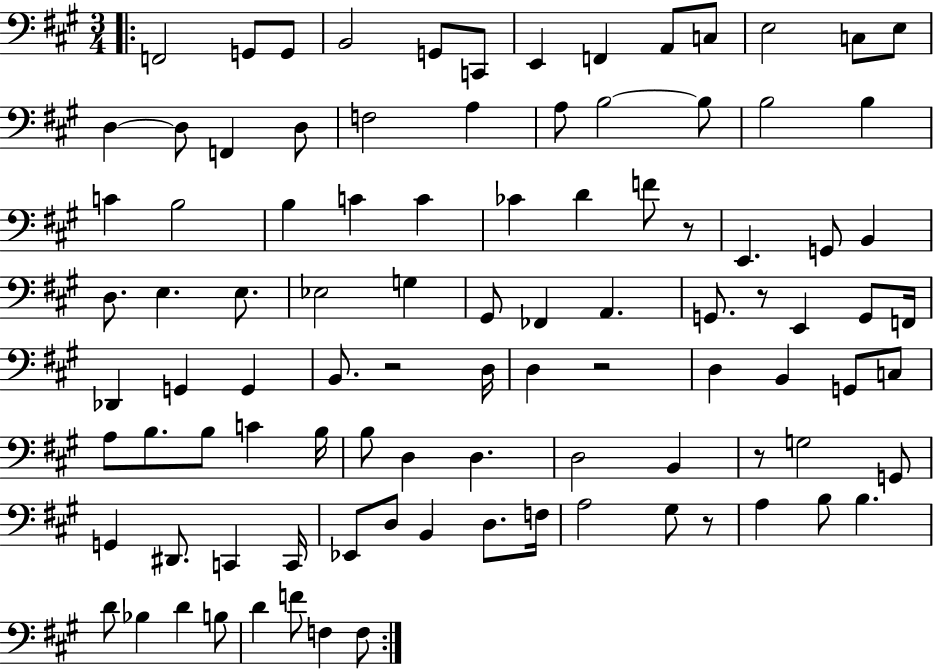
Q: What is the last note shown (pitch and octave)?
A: F3